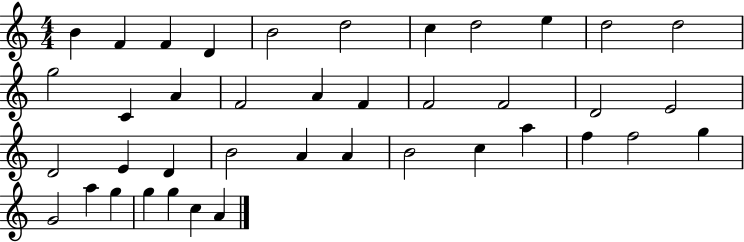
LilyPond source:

{
  \clef treble
  \numericTimeSignature
  \time 4/4
  \key c \major
  b'4 f'4 f'4 d'4 | b'2 d''2 | c''4 d''2 e''4 | d''2 d''2 | \break g''2 c'4 a'4 | f'2 a'4 f'4 | f'2 f'2 | d'2 e'2 | \break d'2 e'4 d'4 | b'2 a'4 a'4 | b'2 c''4 a''4 | f''4 f''2 g''4 | \break g'2 a''4 g''4 | g''4 g''4 c''4 a'4 | \bar "|."
}